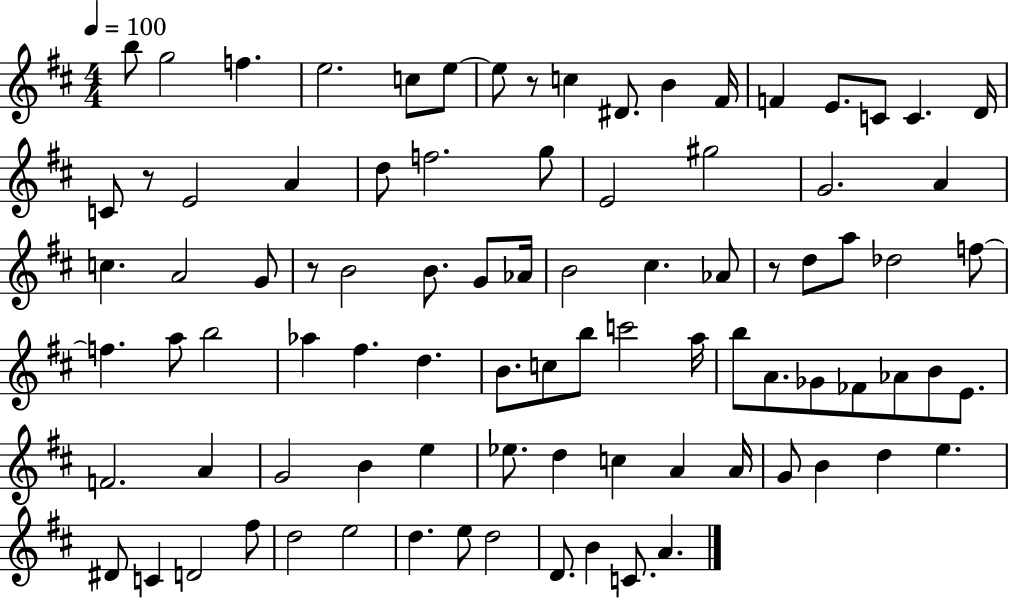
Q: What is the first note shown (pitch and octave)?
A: B5